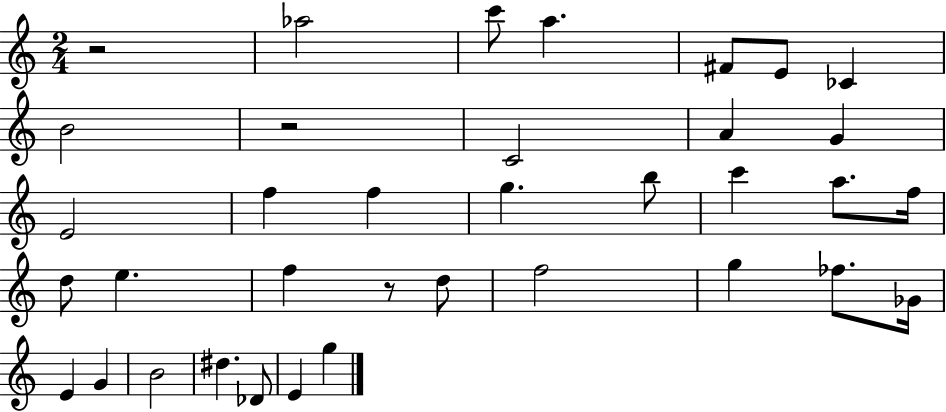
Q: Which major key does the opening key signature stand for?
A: C major